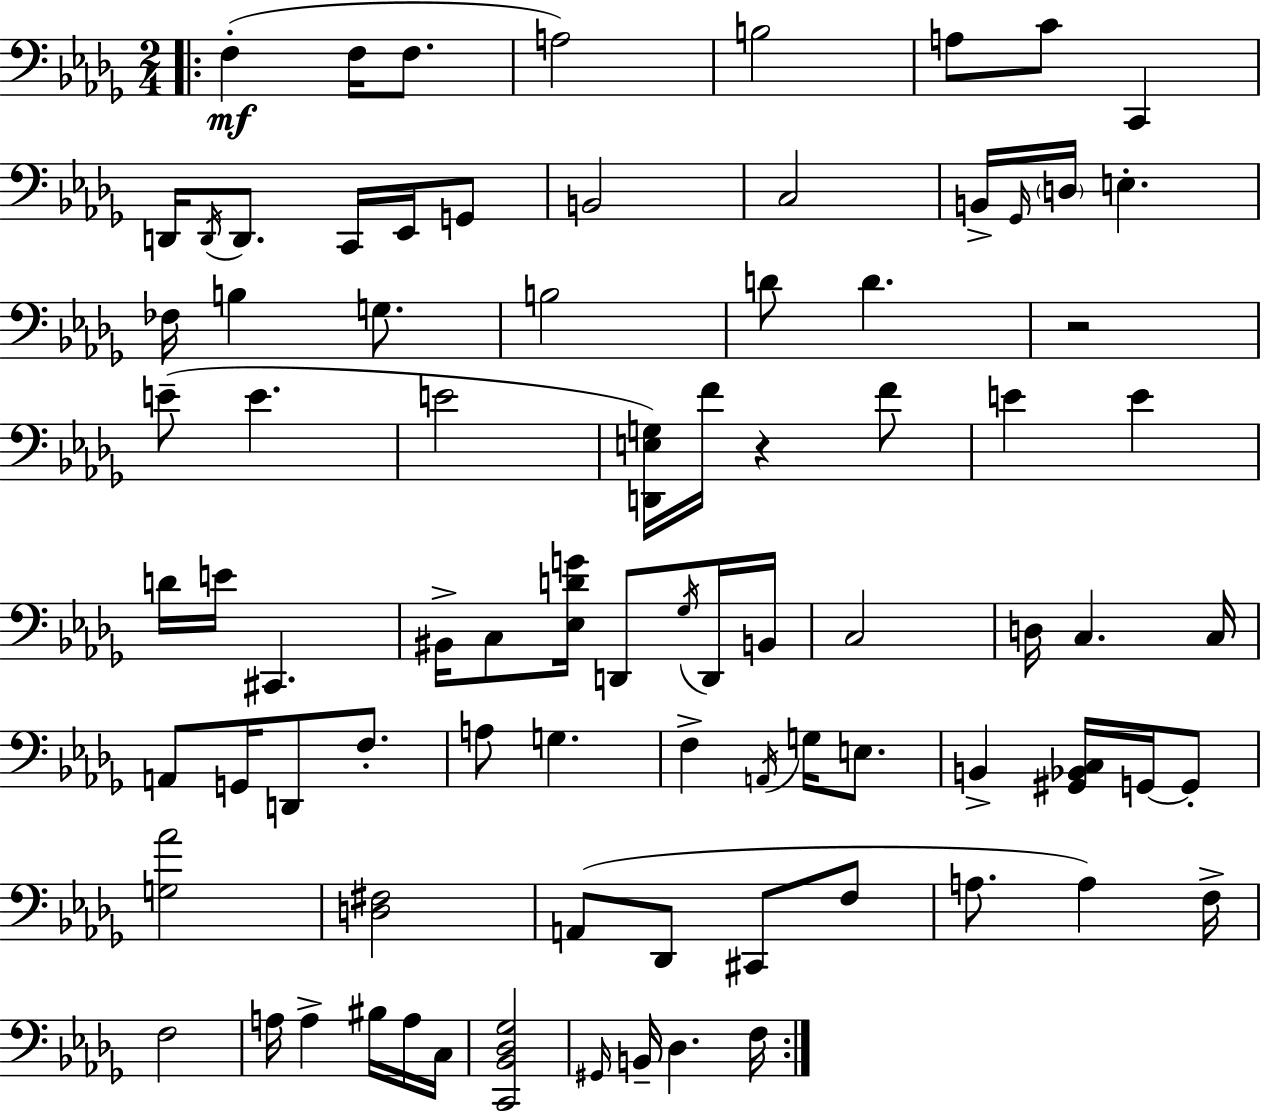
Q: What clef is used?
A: bass